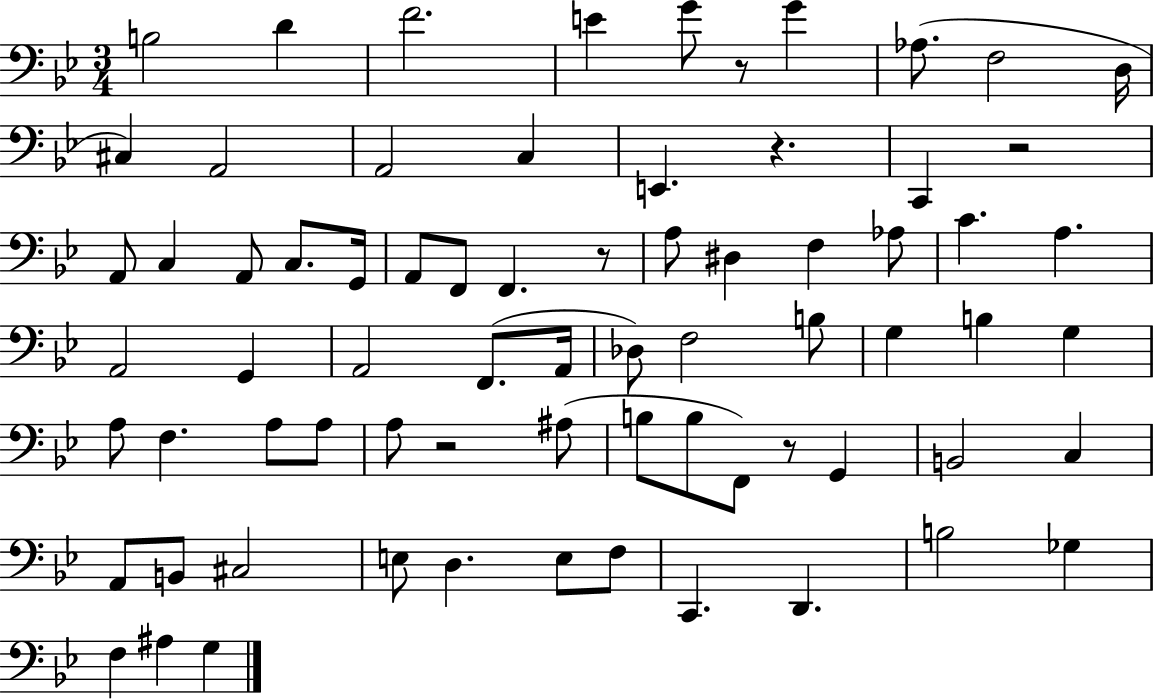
{
  \clef bass
  \numericTimeSignature
  \time 3/4
  \key bes \major
  b2 d'4 | f'2. | e'4 g'8 r8 g'4 | aes8.( f2 d16 | \break cis4) a,2 | a,2 c4 | e,4. r4. | c,4 r2 | \break a,8 c4 a,8 c8. g,16 | a,8 f,8 f,4. r8 | a8 dis4 f4 aes8 | c'4. a4. | \break a,2 g,4 | a,2 f,8.( a,16 | des8) f2 b8 | g4 b4 g4 | \break a8 f4. a8 a8 | a8 r2 ais8( | b8 b8 f,8) r8 g,4 | b,2 c4 | \break a,8 b,8 cis2 | e8 d4. e8 f8 | c,4. d,4. | b2 ges4 | \break f4 ais4 g4 | \bar "|."
}